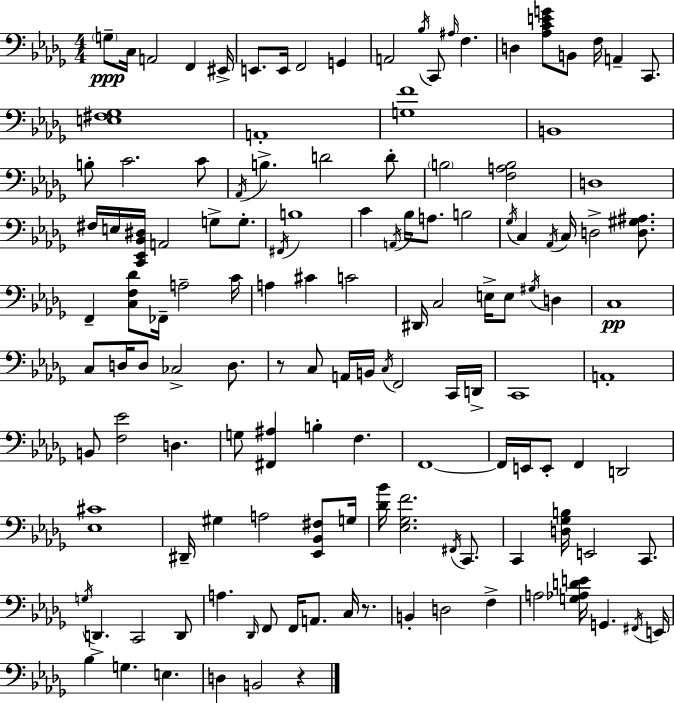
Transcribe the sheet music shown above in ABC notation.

X:1
T:
M:4/4
L:1/8
K:Bbm clef=bass
!ppp!!tenuto!=G, C,/2 =A,,4 F,,2 !accent!^E,,/2 | =E,,3/2 =E,,/2 F,,4 =G,,2 | =A,,4 {/B,/2} C,, {^A,/2} F,3 | =D,2 [A,C=E=G] =B,, F,/2 !tenuto!=A,,2 C,,3/2 |
[=E,^F,G,]8 | .=A,,8 | [=G,F]8 | =B,,8 |
.=B, C6 C | {/A,,/2} !accent!=B,3 =D4 .=D | =B,4 [F,=A,=B,]4 | =D,8 |
^F,/2 =E,/2 [C,,_E,,B,,^D,]/2 =A,,4 !accent!=G, .=G,3/2 | {/^F,,/2} =B,8 | C2 {/=A,,/2} B,/2 =A,3/2 =B,4 | {/G,/2} C,2 {/A,,/2} C,/2 !accent!=D,4 [=D,^G,^A,]3/2 |
!tenuto!F,,2 [C,F,D] !tenuto!_F,,/2 !tenuto!=A,4 C/2 | =A,2 ^C2 =C4 | ^D,,/2 C,4 !accent!=E,/2 =E, {/^G,/2} =D,2 | !pp!C,8 |
C, =D,/2 =D, !accent!_C,4 =D,3/2 | z C, =A,,/2 =B,,/2 {/C,/2} F,,4 C,,/2 !accent!=D,,/2 | C,,8 | .=A,,8 |
=B,, [F,E]4 =D,3 | =G, [^F,,^A,]2 .=B,2 =F,3 | F,,8- | F,,/2 =E,,/2 .=E,, F,,2 =D,,4 |
[E,^C]8 | !tenuto!^D,,/2 ^G,2 =A,4 [E,,B,,^F,] =G,/2 | [DB]/2 [E,G,F]6 {/^F,,/2} C,,3/2 | C,,2 [=D,G,=B,]/2 =E,,4 C,,3/2 |
{/=G,/2} !accent!=D,,3 C,,4 =D,, | =A,3 {D,,/2} F,, F,,/2 =A,,3/2 C,/2 z3/2 | .=B,,2 =D,4 !accent!F,2 | =A,4 [=G,_A,=D=E]/2 =G,,3 {/^F,,/2} =E,,/2 |
B,2 =G,3 =E,3 | =D,2 =B,,4 z2 |]